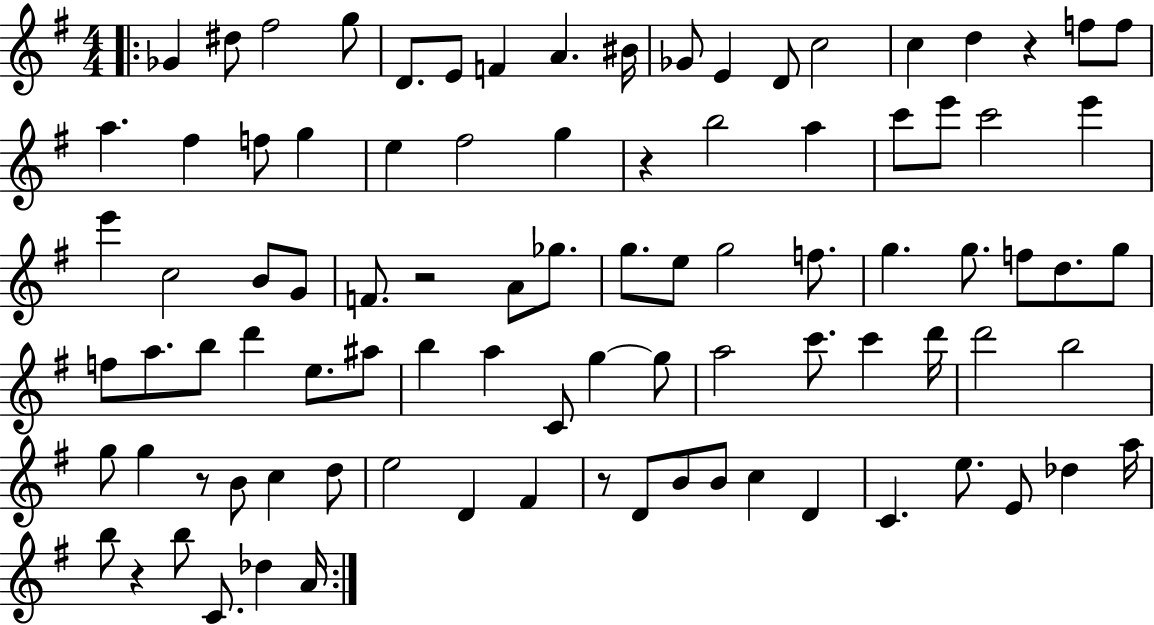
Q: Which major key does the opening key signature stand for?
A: G major